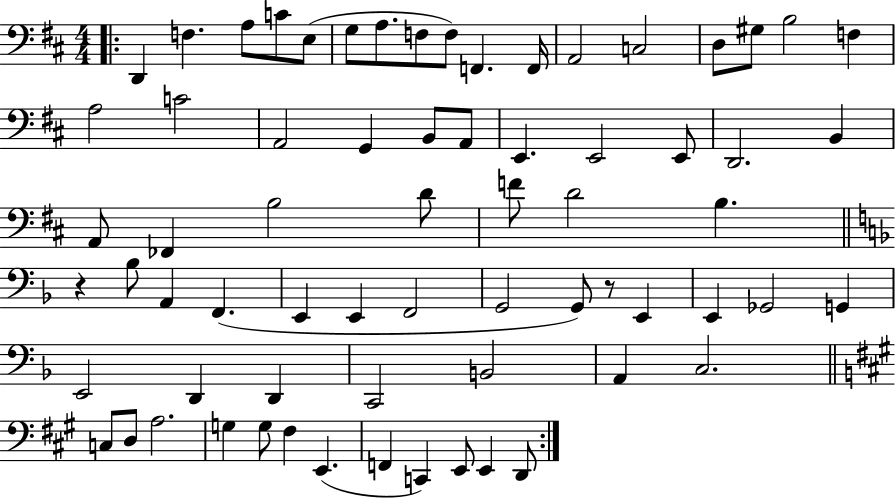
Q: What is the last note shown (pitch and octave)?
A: D2